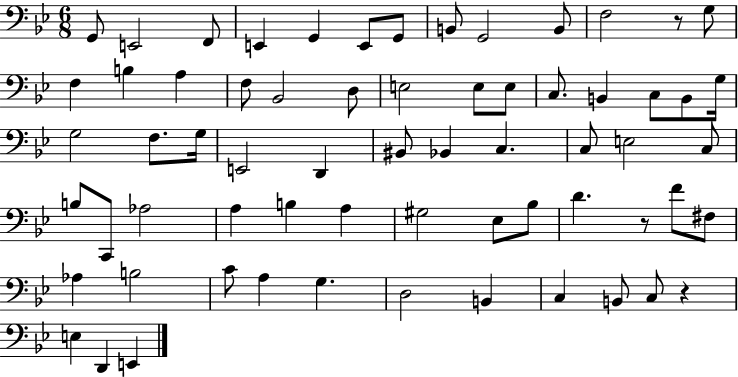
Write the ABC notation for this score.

X:1
T:
M:6/8
L:1/8
K:Bb clef=bass
G,, =E,,4 F,, | =E,,2 G,,2 =E,, G,, | =B,, G,,4 =B,, | F,4 z G, |
F,2 =B,2 A,2 | F, B,,4 D, | =E,4 =E, =E, | C,3/2 =B,,2 C, =B,, G,/2 |
G,4 F,3/2 G,/2 | =E,,4 D,,2 | ^B,, _B,,2 C,3 | C, =E,4 C, |
=B, C,, _A,4 | A,2 =B,2 A,2 | ^G,4 E, B, | D3 z F ^F, |
_A,2 =B,4 | C A,2 G,3 | D,4 =B,,2 | C,2 =B,, C, z2 |
=E,2 D,,2 =E,,2 |]